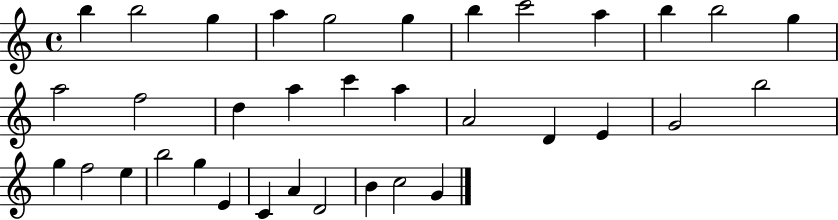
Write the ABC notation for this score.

X:1
T:
M:C
L:1/8
K:C
b2 b4 g2 | a2 g4 g2 | b2 c'4 a2 | b2 b4 g2 |
a4 f4 | d2 a2 c'2 a2 | A4 D2 E2 | G4 b4 |
g2 f4 e2 | b4 g2 E2 | C2 A2 D4 | B2 c4 G2 |]